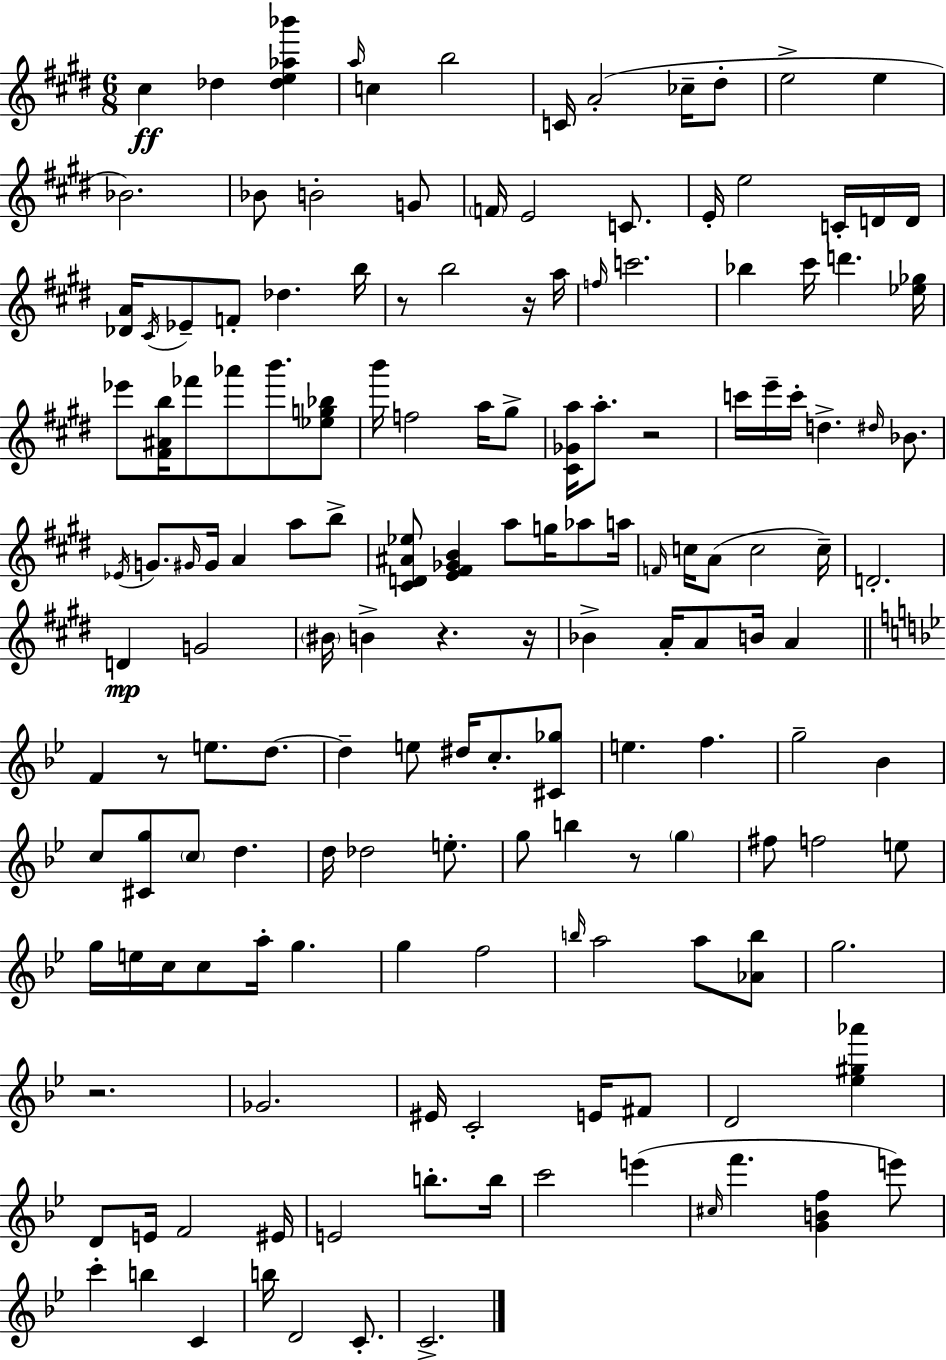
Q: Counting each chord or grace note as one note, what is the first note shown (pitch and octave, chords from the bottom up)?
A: C#5